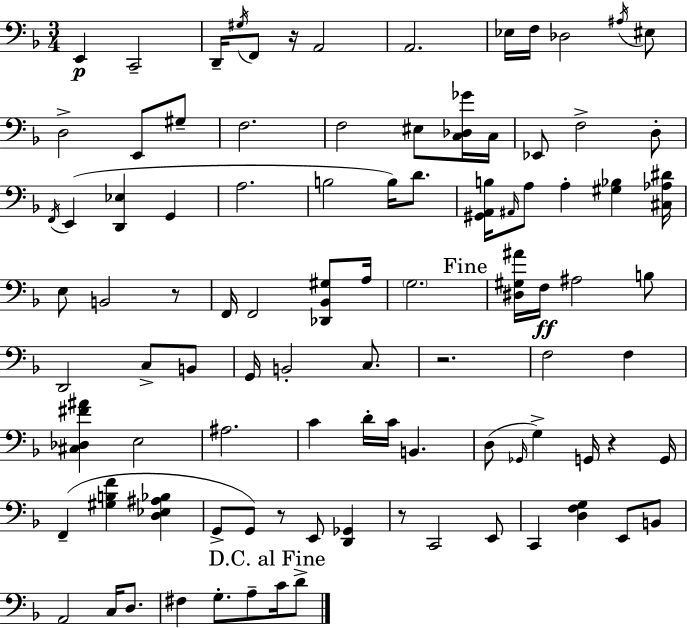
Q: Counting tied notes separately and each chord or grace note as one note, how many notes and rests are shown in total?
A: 95